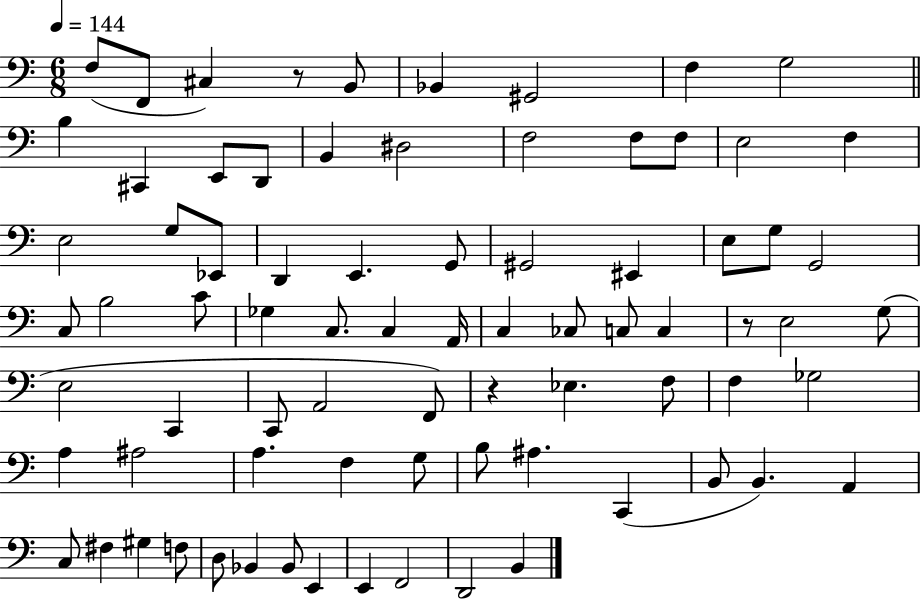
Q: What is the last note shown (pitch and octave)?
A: B2